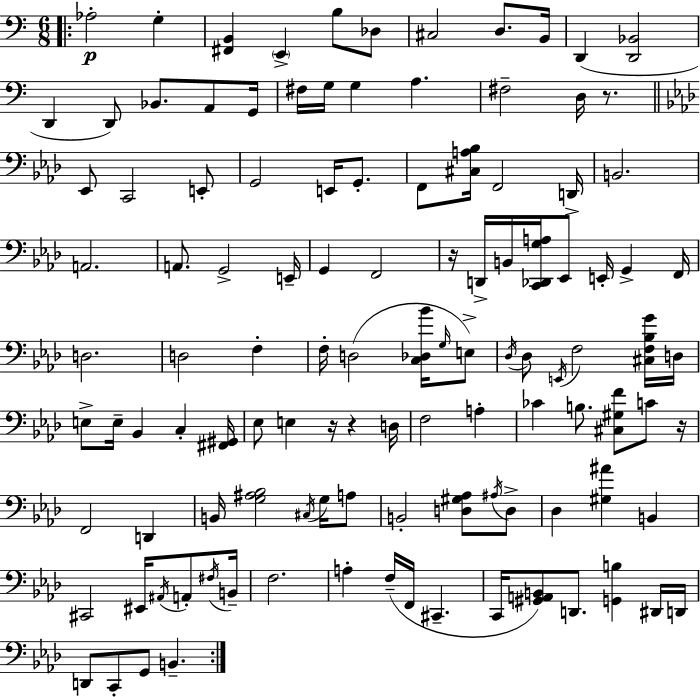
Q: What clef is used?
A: bass